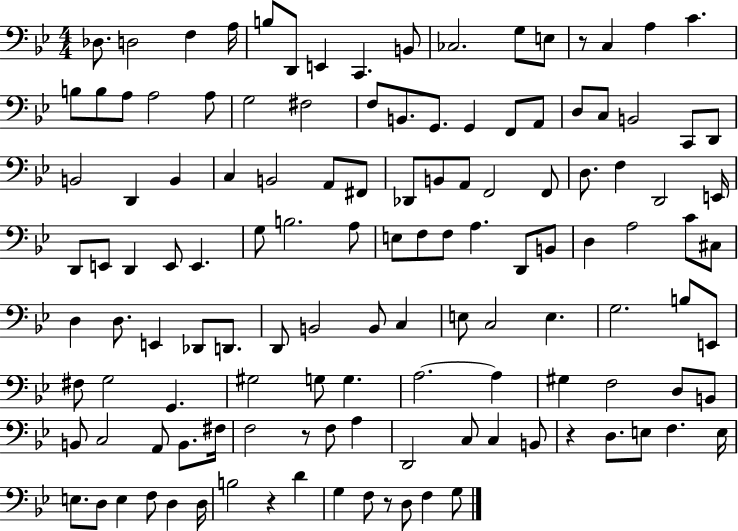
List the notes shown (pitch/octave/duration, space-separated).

Db3/e. D3/h F3/q A3/s B3/e D2/e E2/q C2/q. B2/e Cb3/h. G3/e E3/e R/e C3/q A3/q C4/q. B3/e B3/e A3/e A3/h A3/e G3/h F#3/h F3/e B2/e. G2/e. G2/q F2/e A2/e D3/e C3/e B2/h C2/e D2/e B2/h D2/q B2/q C3/q B2/h A2/e F#2/e Db2/e B2/e A2/e F2/h F2/e D3/e. F3/q D2/h E2/s D2/e E2/e D2/q E2/e E2/q. G3/e B3/h. A3/e E3/e F3/e F3/e A3/q. D2/e B2/e D3/q A3/h C4/e C#3/e D3/q D3/e. E2/q Db2/e D2/e. D2/e B2/h B2/e C3/q E3/e C3/h E3/q. G3/h. B3/e E2/e F#3/e G3/h G2/q. G#3/h G3/e G3/q. A3/h. A3/q G#3/q F3/h D3/e B2/e B2/e C3/h A2/e B2/e. F#3/s F3/h R/e F3/e A3/q D2/h C3/e C3/q B2/e R/q D3/e. E3/e F3/q. E3/s E3/e. D3/e E3/q F3/e D3/q D3/s B3/h R/q D4/q G3/q F3/e R/e D3/e F3/q G3/e